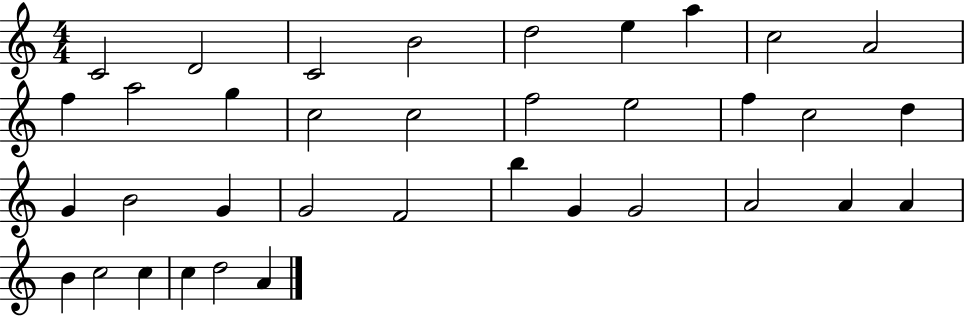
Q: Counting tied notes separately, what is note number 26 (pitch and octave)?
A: G4